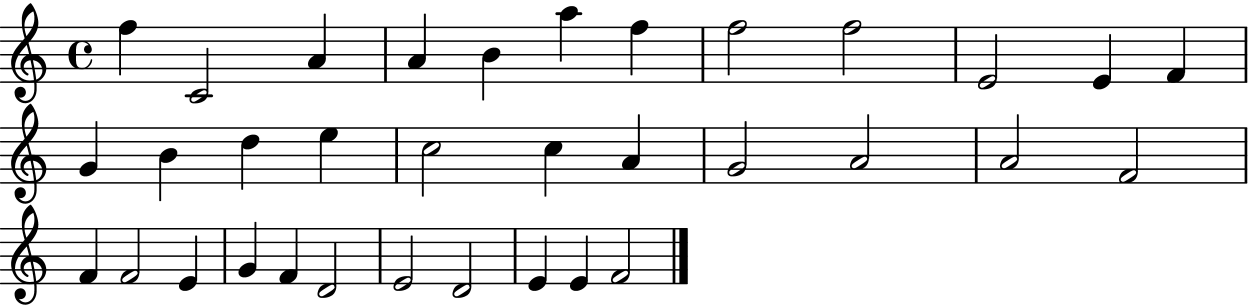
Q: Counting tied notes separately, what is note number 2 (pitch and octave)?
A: C4